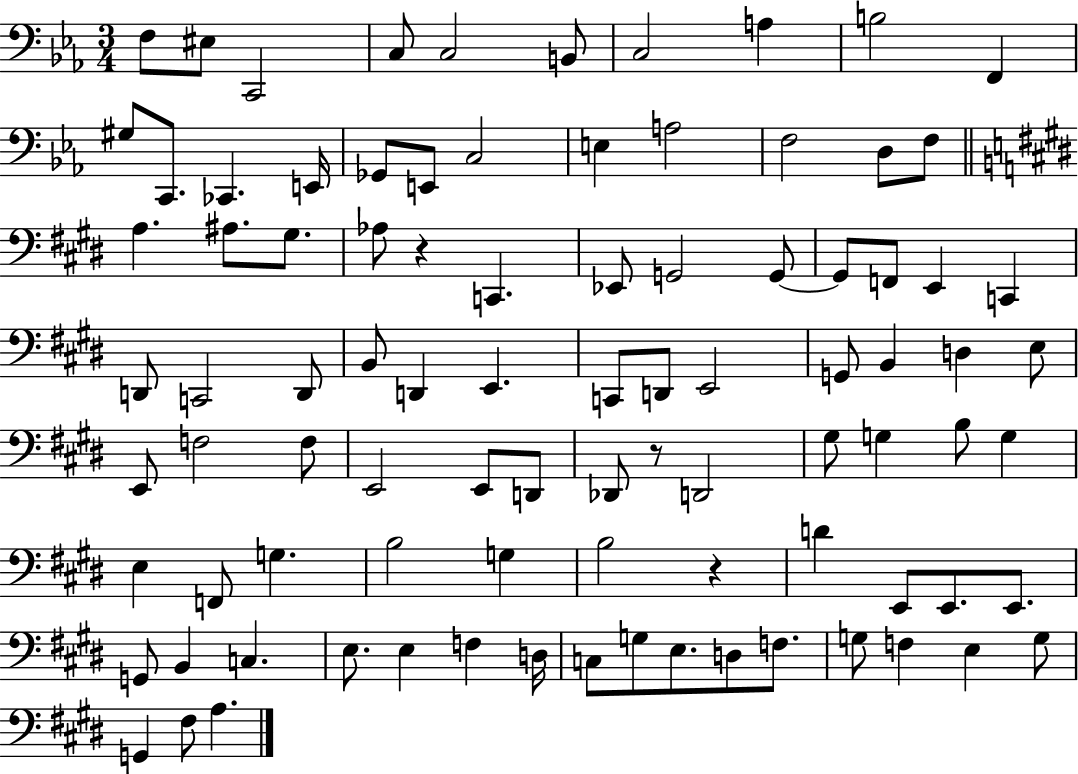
{
  \clef bass
  \numericTimeSignature
  \time 3/4
  \key ees \major
  f8 eis8 c,2 | c8 c2 b,8 | c2 a4 | b2 f,4 | \break gis8 c,8. ces,4. e,16 | ges,8 e,8 c2 | e4 a2 | f2 d8 f8 | \break \bar "||" \break \key e \major a4. ais8. gis8. | aes8 r4 c,4. | ees,8 g,2 g,8~ | g,8 f,8 e,4 c,4 | \break d,8 c,2 d,8 | b,8 d,4 e,4. | c,8 d,8 e,2 | g,8 b,4 d4 e8 | \break e,8 f2 f8 | e,2 e,8 d,8 | des,8 r8 d,2 | gis8 g4 b8 g4 | \break e4 f,8 g4. | b2 g4 | b2 r4 | d'4 e,8 e,8. e,8. | \break g,8 b,4 c4. | e8. e4 f4 d16 | c8 g8 e8. d8 f8. | g8 f4 e4 g8 | \break g,4 fis8 a4. | \bar "|."
}